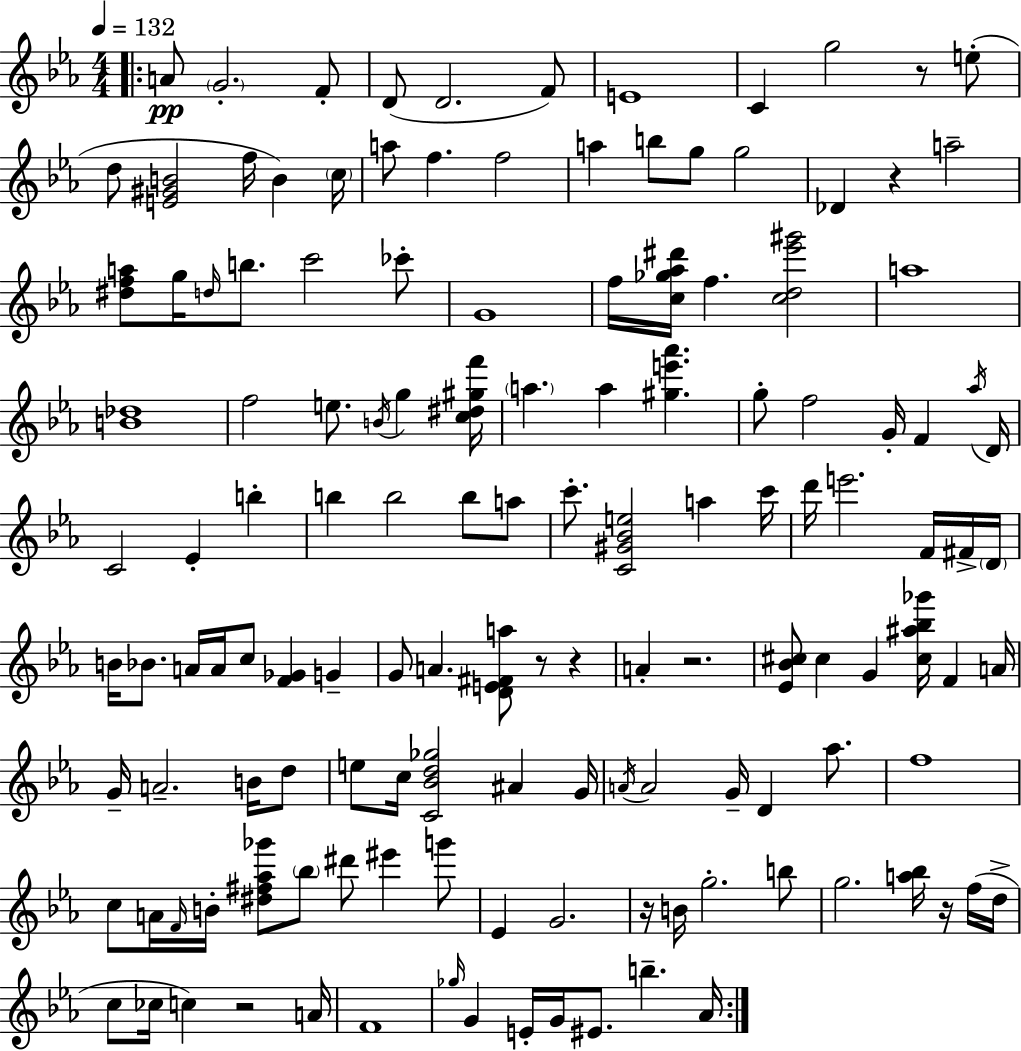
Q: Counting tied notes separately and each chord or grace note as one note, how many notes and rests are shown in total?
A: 137